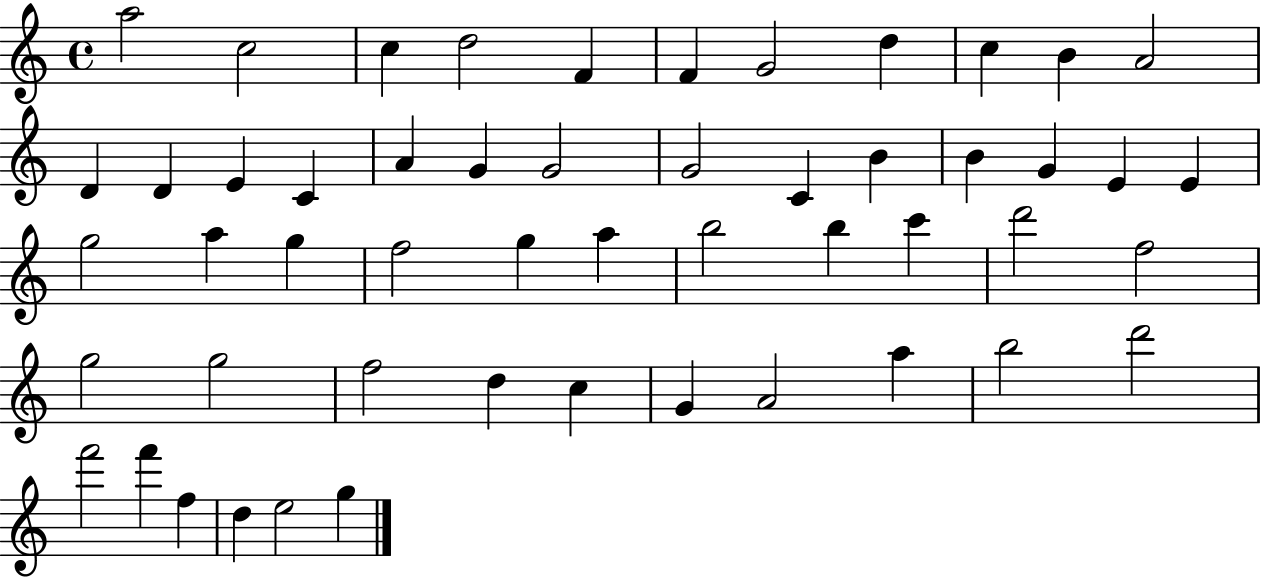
X:1
T:
M:C
L:1/8
K:C
a4 c4 | c2 d4 F2 | F2 G4 d2 | c2 B2 A4 |
D2 D2 E2 C2 | A2 G2 G4 | G4 C2 B2 | B2 G2 E2 E2 |
g4 a2 g2 | f4 g2 a2 | b4 b2 c'2 | d'4 f4 |
g4 g4 | f4 d2 c2 | G2 A4 a2 | b4 d'4 |
f'4 f'2 f2 | d2 e4 g2 |]